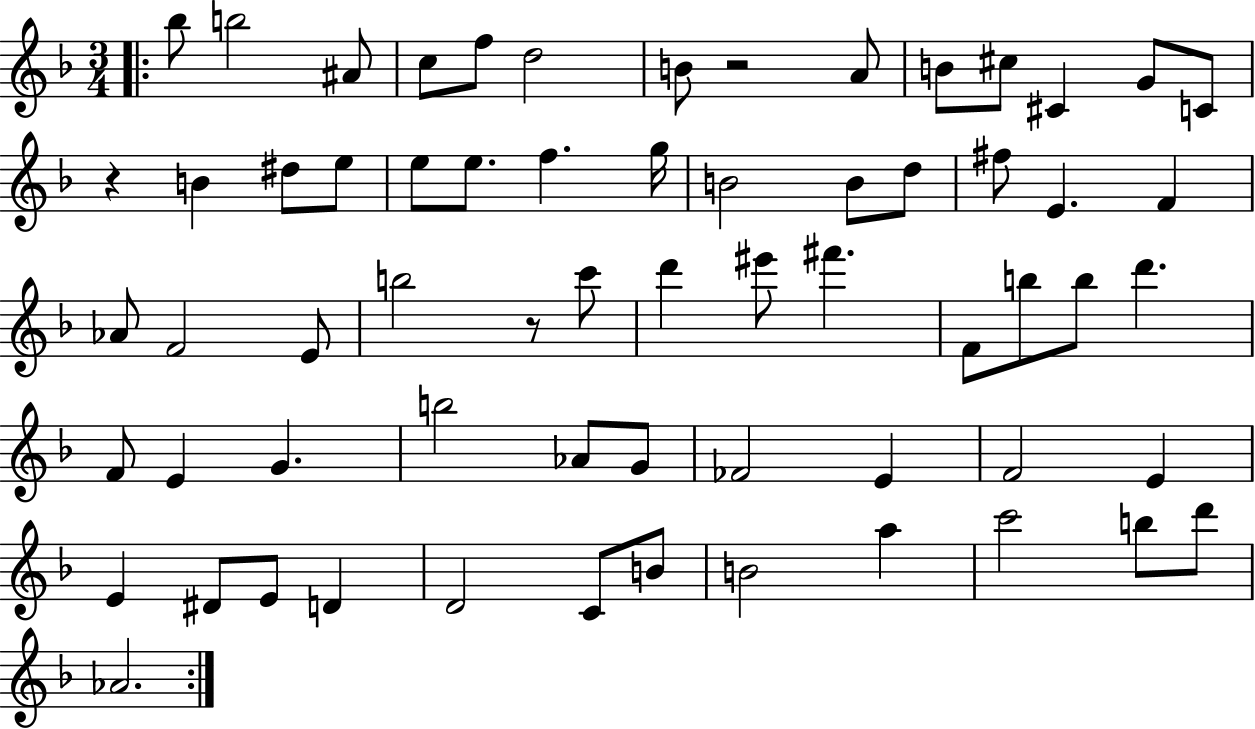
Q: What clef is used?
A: treble